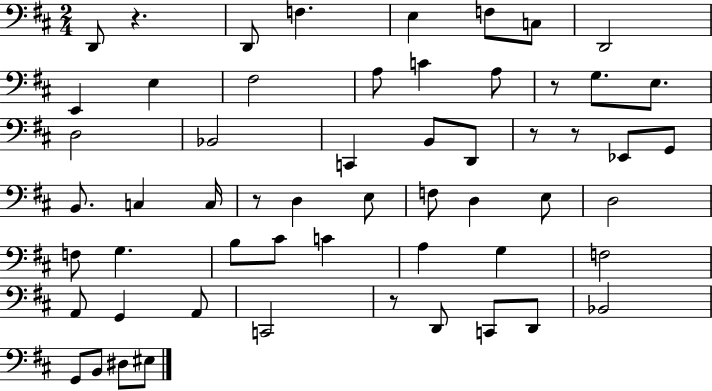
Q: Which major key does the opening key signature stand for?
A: D major